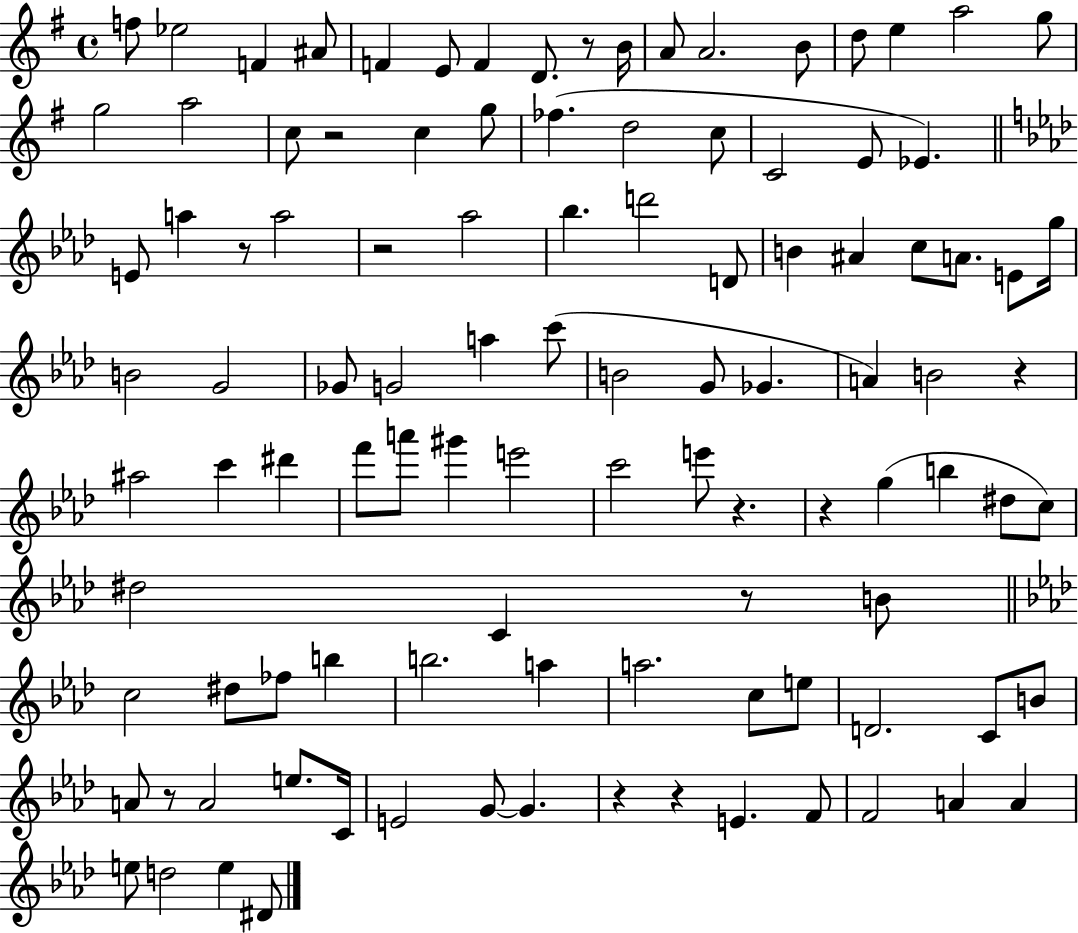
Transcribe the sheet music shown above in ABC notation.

X:1
T:
M:C
L:1/8
K:G
=f _e4 =F2 ^A | =F2 E =F2 D3/2 z B/2 | A A6 B | d e2 a4 g |
g4 a4 | c z4 c2 g | (_f3 d4 c | C4 E _E3) ||
K:Ab
=E =a2 z =a4 | z4 a4 | b3 =d'4 =D | =B2 ^A2 c =A3/2 =E g/2 |
=B4 G4 | _G =G4 =a2 (c' | =B4 G _G3 | =A2) =B4 z2 |
^a4 c'2 ^d'2 | f' =a' ^g'2 =e'4 | c'4 =e' z3 | z2 (g2 =b2 ^d c) |
^d4 C2 z =B ||
K:Fm
c4 ^d _f =b2 | =b6 =a2 | =a6 c =e | =D6 C =B |
=A z =A4 =e3/2 C/2 | =E4 G- G3 | z2 z2 =E3 F | F4 =A2 =A2 |
=e =d4 =e2 ^D |]